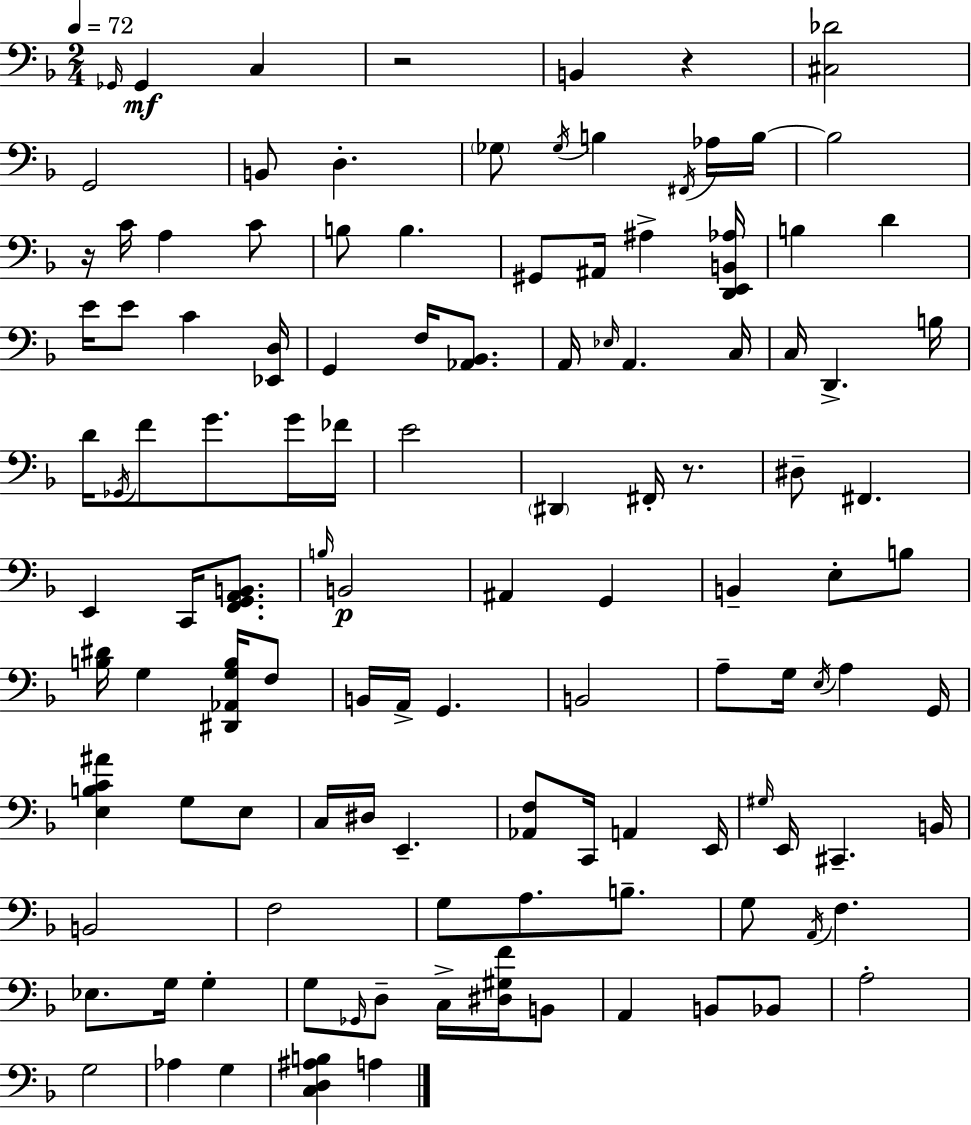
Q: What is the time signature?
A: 2/4